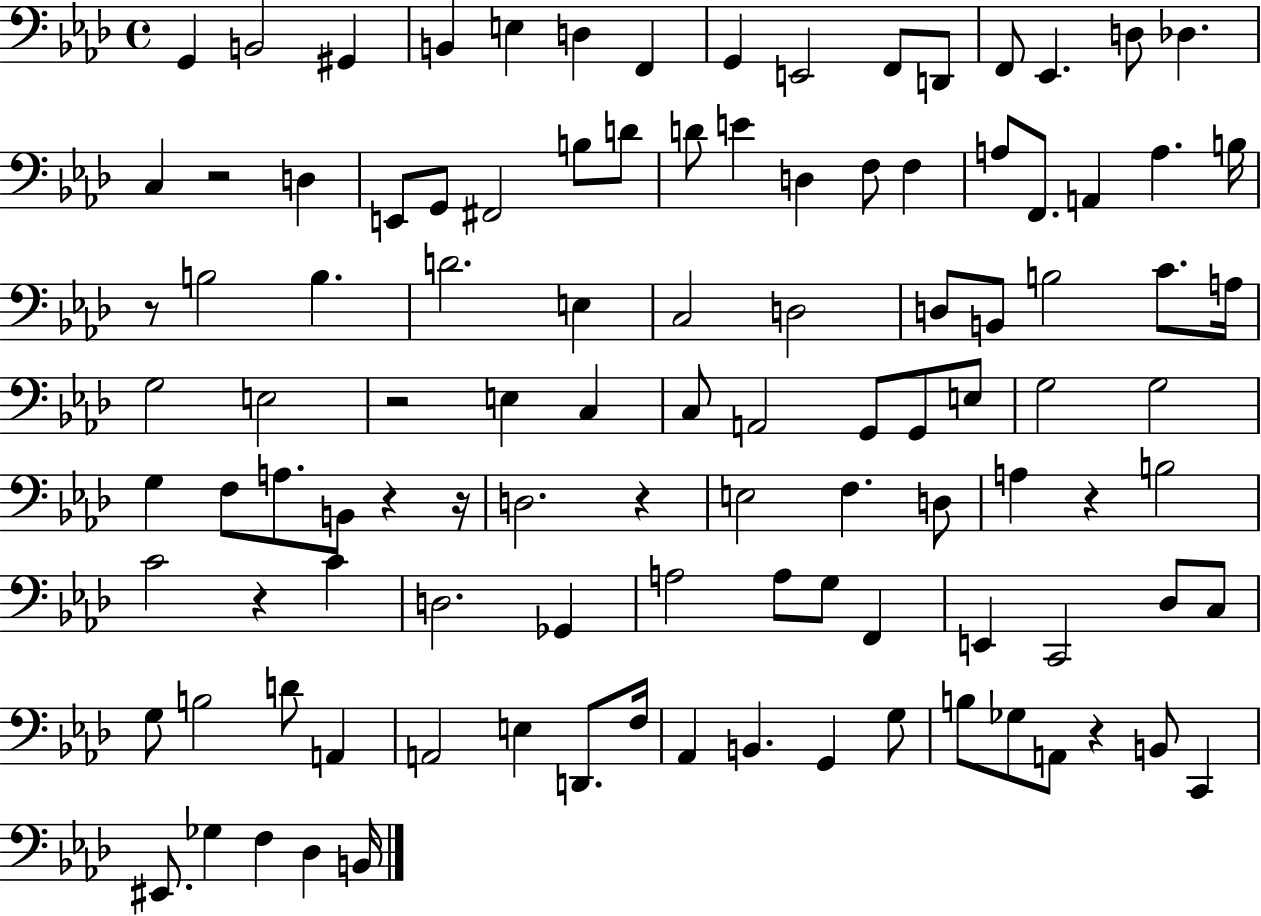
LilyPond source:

{
  \clef bass
  \time 4/4
  \defaultTimeSignature
  \key aes \major
  g,4 b,2 gis,4 | b,4 e4 d4 f,4 | g,4 e,2 f,8 d,8 | f,8 ees,4. d8 des4. | \break c4 r2 d4 | e,8 g,8 fis,2 b8 d'8 | d'8 e'4 d4 f8 f4 | a8 f,8. a,4 a4. b16 | \break r8 b2 b4. | d'2. e4 | c2 d2 | d8 b,8 b2 c'8. a16 | \break g2 e2 | r2 e4 c4 | c8 a,2 g,8 g,8 e8 | g2 g2 | \break g4 f8 a8. b,8 r4 r16 | d2. r4 | e2 f4. d8 | a4 r4 b2 | \break c'2 r4 c'4 | d2. ges,4 | a2 a8 g8 f,4 | e,4 c,2 des8 c8 | \break g8 b2 d'8 a,4 | a,2 e4 d,8. f16 | aes,4 b,4. g,4 g8 | b8 ges8 a,8 r4 b,8 c,4 | \break eis,8. ges4 f4 des4 b,16 | \bar "|."
}